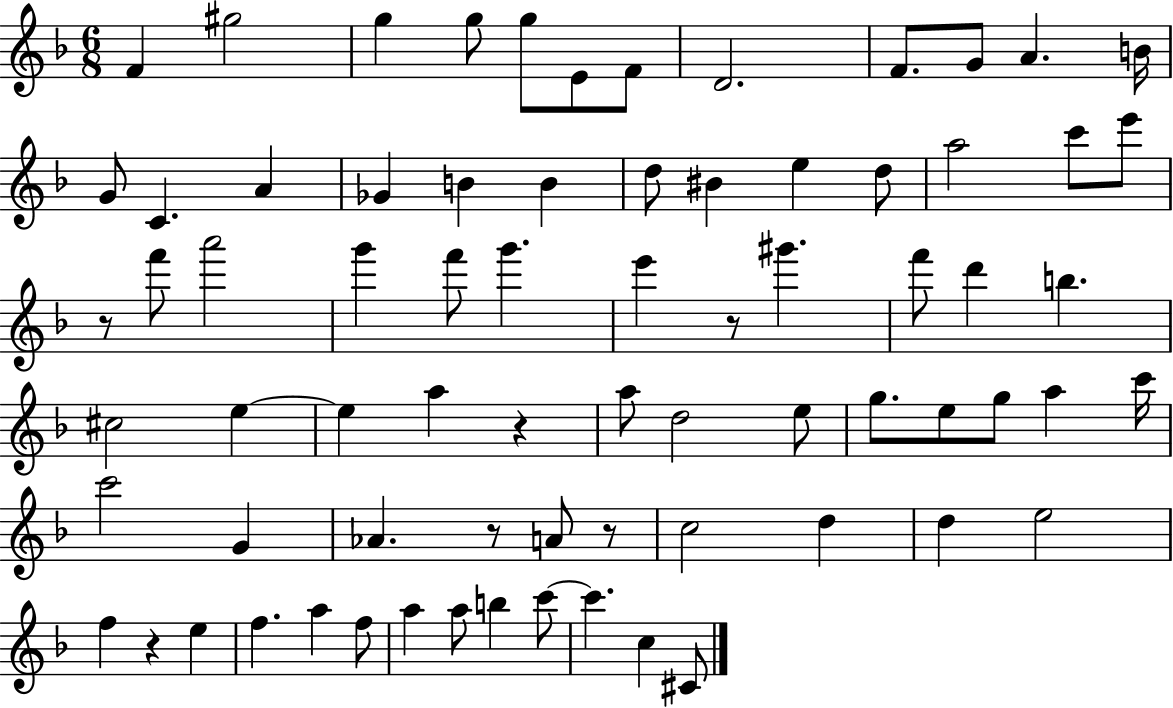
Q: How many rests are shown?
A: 6